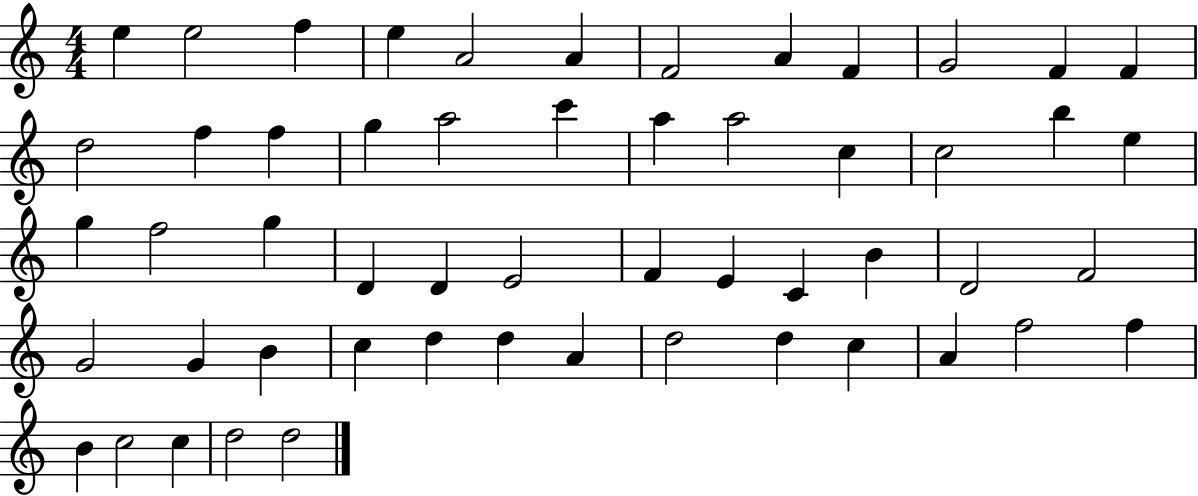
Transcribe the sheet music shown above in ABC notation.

X:1
T:
M:4/4
L:1/8
K:C
e2 e4 f2 | e2 A4 A2 | F4 A2 F2 | G4 F2 F2 |
d4 f2 f2 | g2 a4 c'2 | a2 a4 c2 | c4 b2 e2 |
g2 f4 g2 | D2 D2 E4 | F2 E2 C2 B2 | D4 F4 |
G4 G2 B2 | c2 d2 d2 A2 | d4 d2 c2 | A2 f4 f2 |
B2 c4 c2 | d4 d4 |]